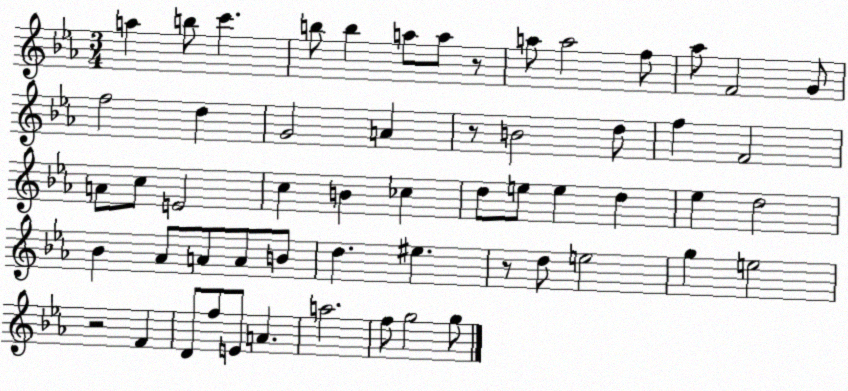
X:1
T:
M:3/4
L:1/8
K:Eb
=a2 =b c'3 | =b =b2 =a =a z | =a =a4 f | a F4 G |
f4 d2 | G4 =A2 | z =B4 d | f2 F4 |
=A c =E4 | c2 =B2 _c2 | d =e =e2 d2 | e2 d4 |
B2 A =A =A =B | d3 ^e3 | z d =e4 | g2 =e4 |
z4 F2 | D f =E =A3 | =a6 | f g4 g |]